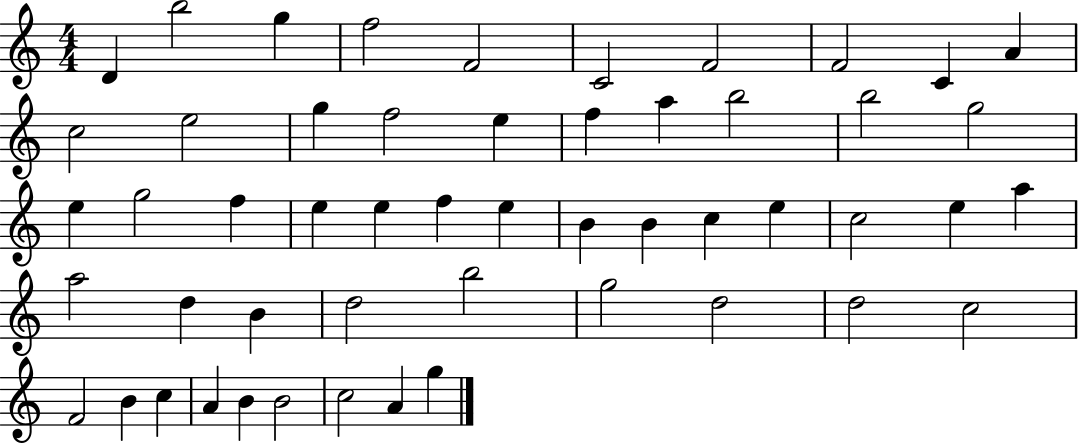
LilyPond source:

{
  \clef treble
  \numericTimeSignature
  \time 4/4
  \key c \major
  d'4 b''2 g''4 | f''2 f'2 | c'2 f'2 | f'2 c'4 a'4 | \break c''2 e''2 | g''4 f''2 e''4 | f''4 a''4 b''2 | b''2 g''2 | \break e''4 g''2 f''4 | e''4 e''4 f''4 e''4 | b'4 b'4 c''4 e''4 | c''2 e''4 a''4 | \break a''2 d''4 b'4 | d''2 b''2 | g''2 d''2 | d''2 c''2 | \break f'2 b'4 c''4 | a'4 b'4 b'2 | c''2 a'4 g''4 | \bar "|."
}